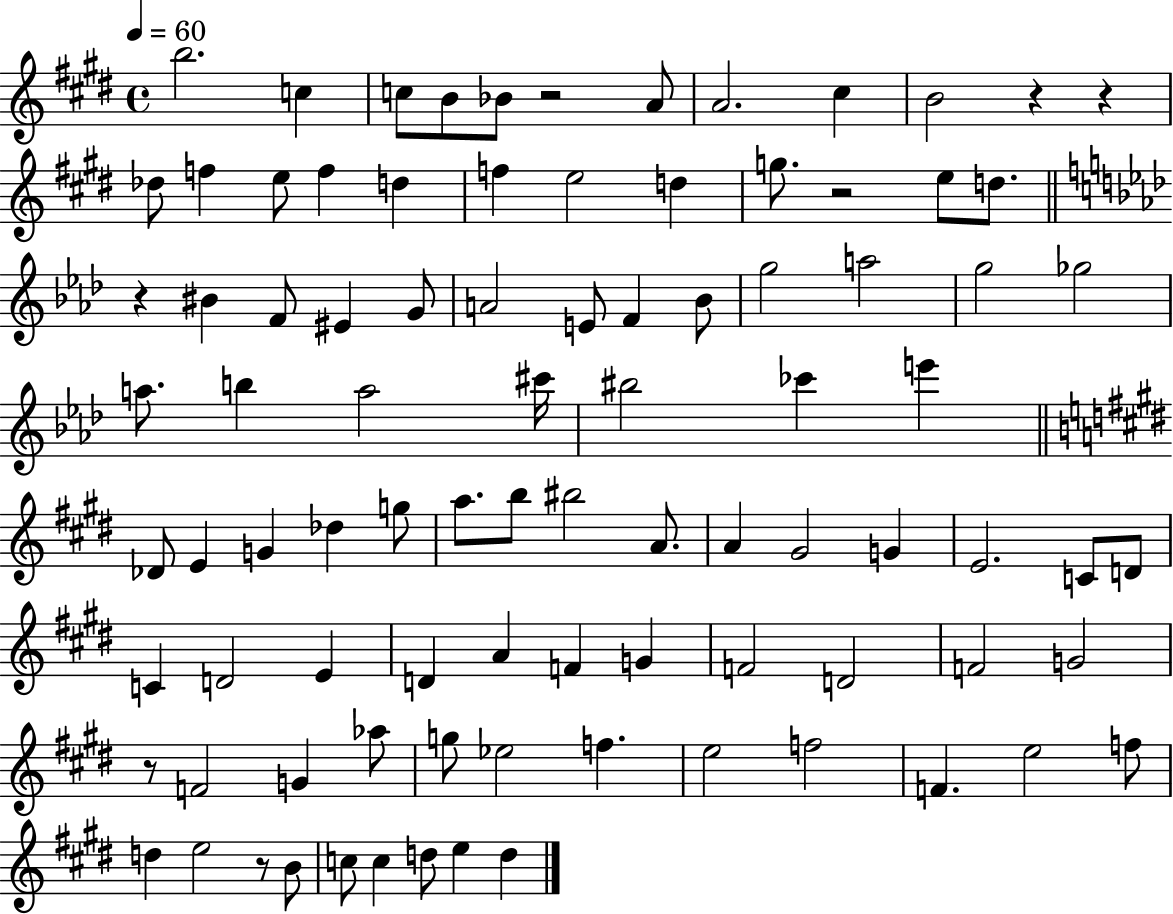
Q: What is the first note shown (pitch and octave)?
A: B5